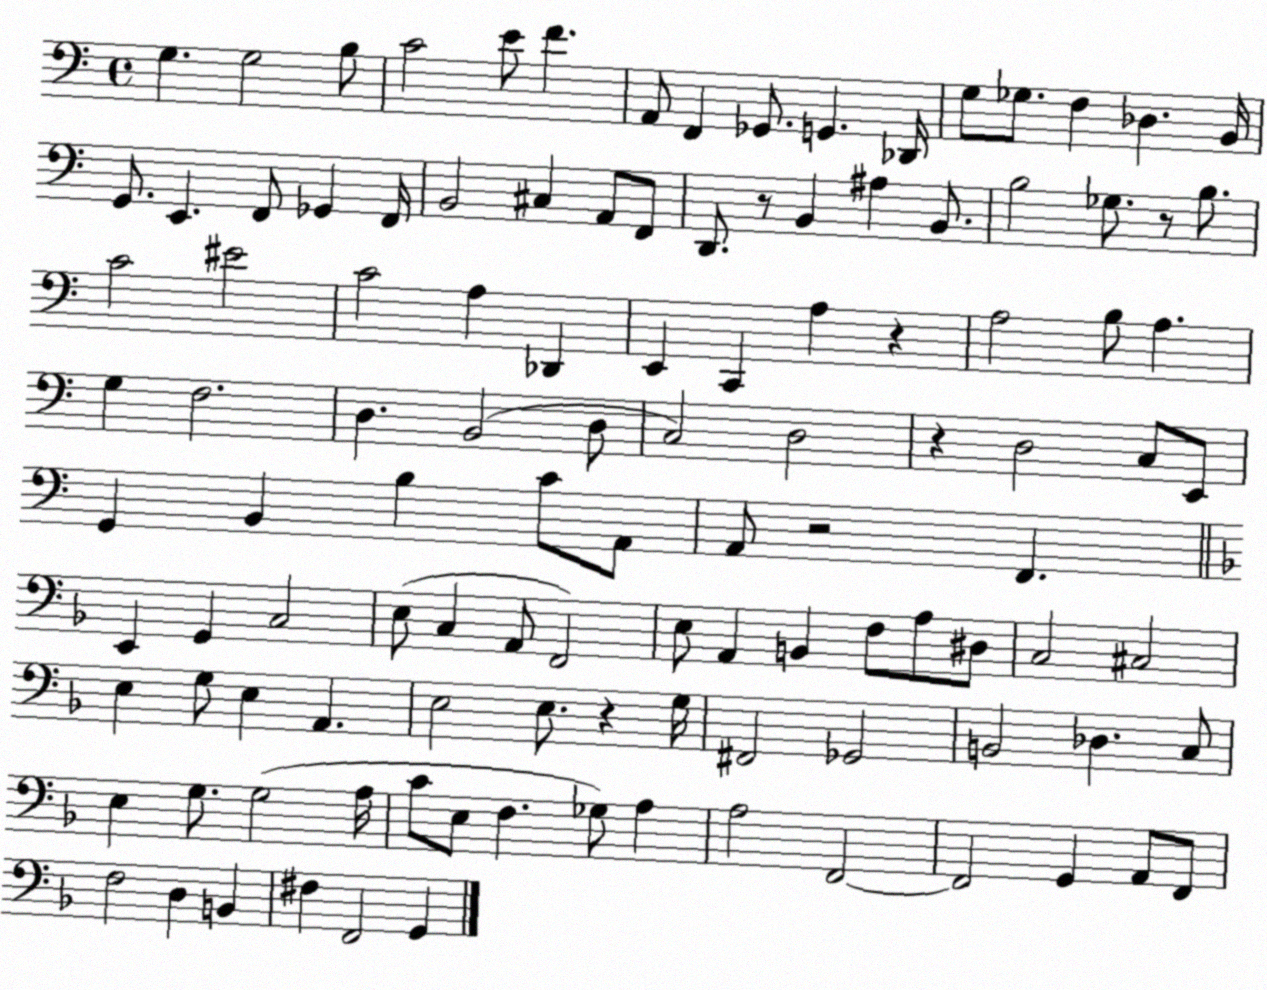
X:1
T:
M:C
L:1/8
K:C clef=bass
G,3 G,4 B, | C4 E F3 | A,, F,,2 _G,,3/2 =G,,3 _D,,/2 | G, _G,3/2 F,2 _D,3 B,,/2 |
G,,3/2 E,,3 F,, _G,,2 F,,/2 | B,,4 ^C,2 A,, F,, | D,,3/2 z B,,2 ^A,2 B,,3/2 | B,4 _G,3/2 z B,3/2 |
C4 ^E4 | C4 A,2 _D,,2 | E,,2 C,,2 A,2 z2 | A,4 B, A,3 |
G,2 F,6 | D,3 (B,,4 D, | C,4) D,4 | z2 D,4 C, E,, |
G,,2 B,,2 B,2 C A,, | A,, z4 F,,3 ||
K:F clef=bass
E,,2 G,,2 C,4 | (E, C,2 A,, F,,4) | E, A,,2 =B,,2 F, A, ^D, | C,4 ^C,4 |
E,2 G, E,2 A,,3 | E,4 E,3/2 z2 G,/2 | ^F,,4 _G,,4 | =B,,4 _D,3 C, |
E,2 G,3/2 (G,4 A,/2 | C E, F,3 _G,) A,2 | A,4 F,,4- | F,,4 G,,2 A,, F,, |
F,4 D,2 =B,,2 | ^F,2 =F,,4 G,,2 |]